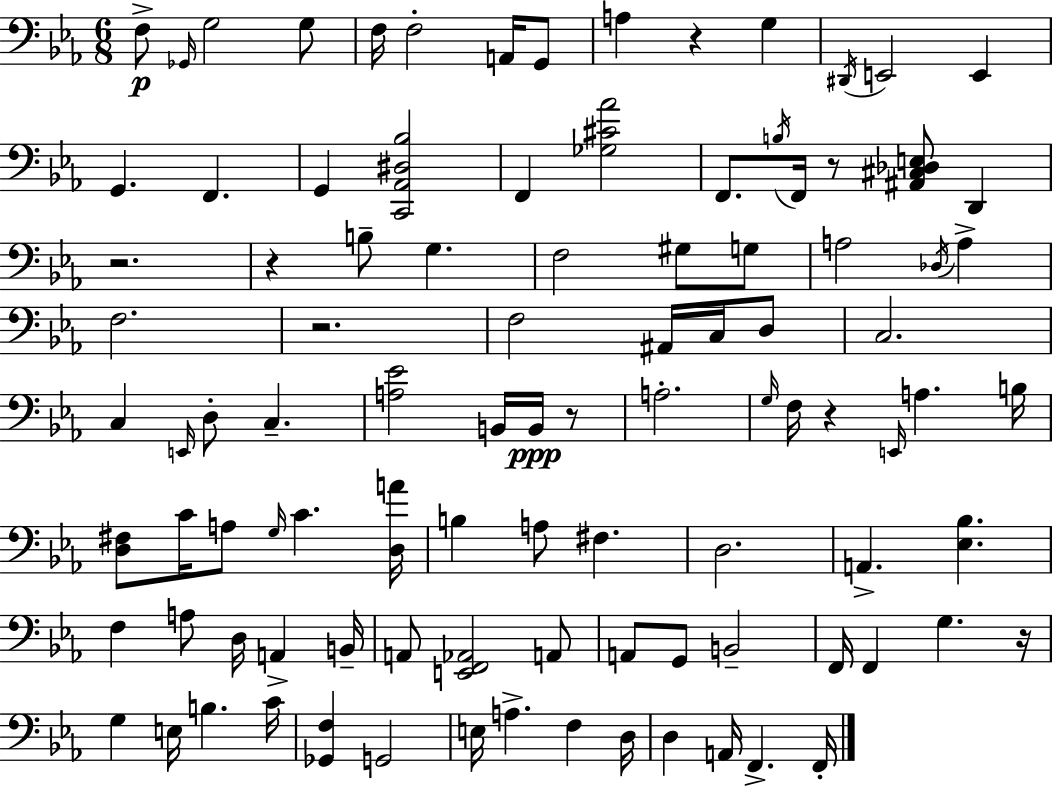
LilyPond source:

{
  \clef bass
  \numericTimeSignature
  \time 6/8
  \key c \minor
  f8->\p \grace { ges,16 } g2 g8 | f16 f2-. a,16 g,8 | a4 r4 g4 | \acciaccatura { dis,16 } e,2 e,4 | \break g,4. f,4. | g,4 <c, aes, dis bes>2 | f,4 <ges cis' aes'>2 | f,8. \acciaccatura { b16 } f,16 r8 <ais, cis des e>8 d,4 | \break r2. | r4 b8-- g4. | f2 gis8 g8 | a2 \acciaccatura { des16 } a4-> | \break f2. | r2. | f2 ais,16 c16 d8 | c2. | \break c4 \grace { e,16 } d8-. c4.-- | <a ees'>2 b,16 b,16\ppp r8 | a2.-. | \grace { g16 } f16 r4 \grace { e,16 } a4. b16 | \break <d fis>8 c'16 a8 \grace { g16 } c'4. <d a'>16 | b4 a8 fis4. | d2. | a,4.-> <ees bes>4. | \break f4 a8 d16 a,4-> b,16-- | a,8 <e, f, aes,>2 a,8 | a,8 g,8 b,2-- | f,16 f,4 g4. r16 | \break g4 e16 b4. c'16 | <ges, f>4 g,2 | e16 a4.-> f4 d16 | d4 a,16 f,4.-> f,16-. | \break \bar "|."
}